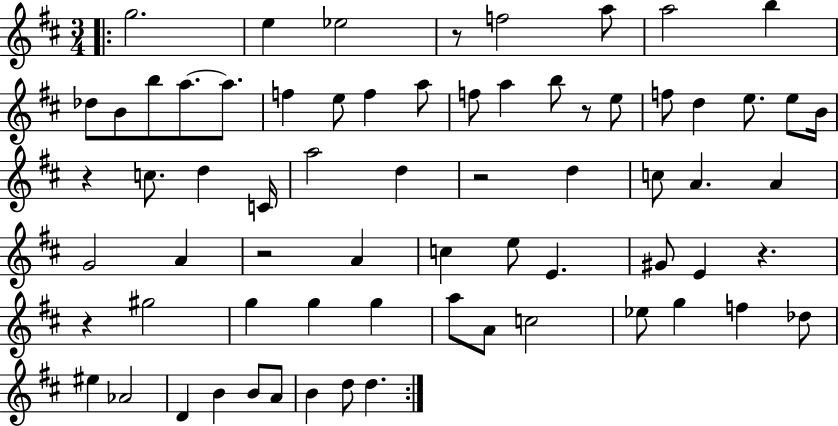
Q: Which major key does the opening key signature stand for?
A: D major